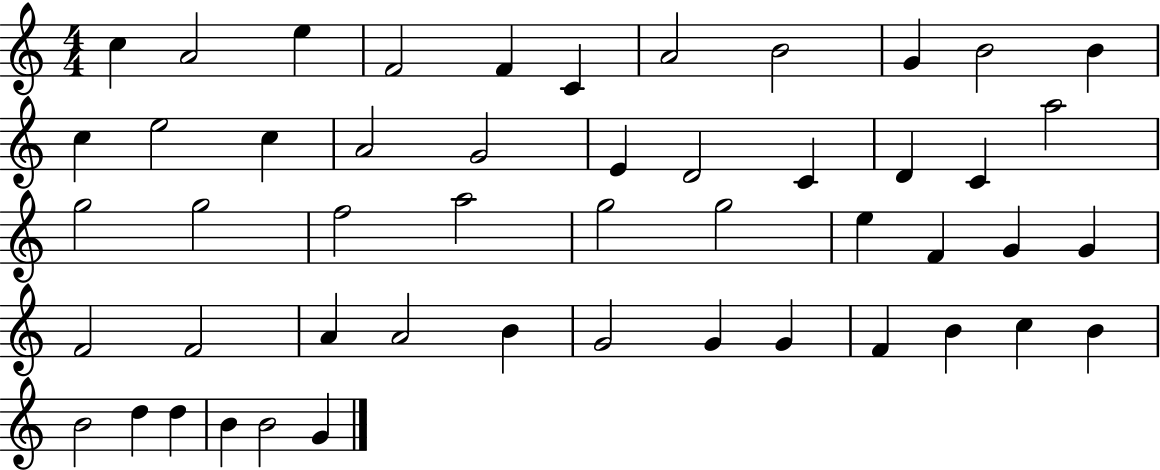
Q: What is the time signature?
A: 4/4